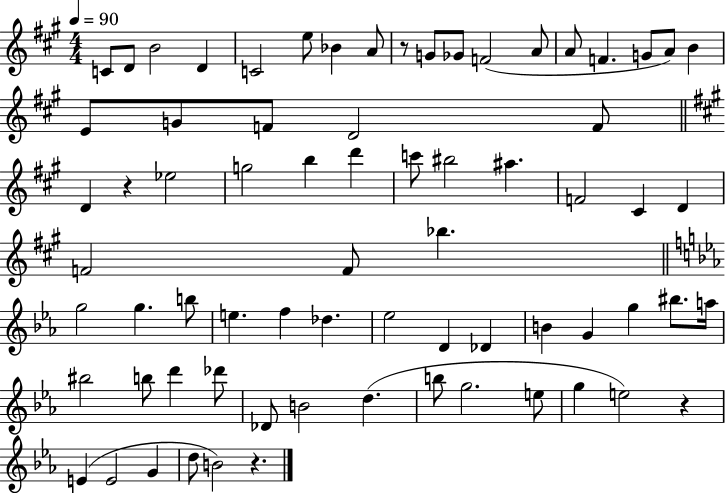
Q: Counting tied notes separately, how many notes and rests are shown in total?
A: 71